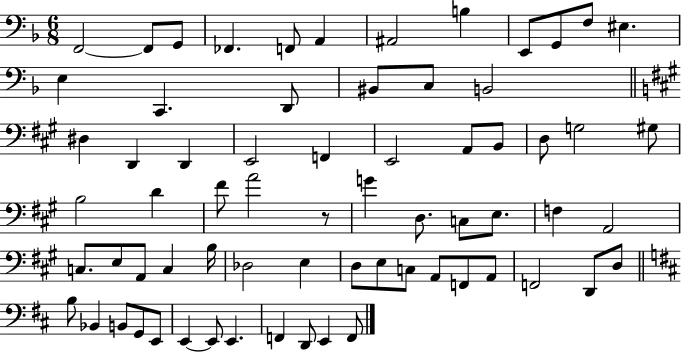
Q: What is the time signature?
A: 6/8